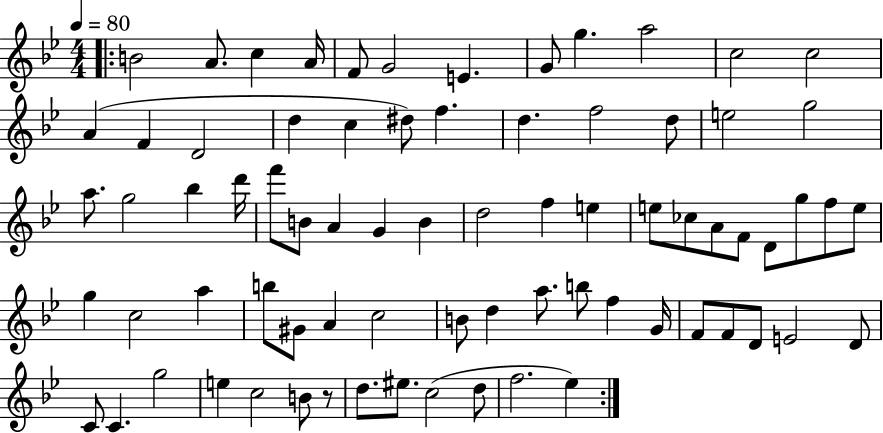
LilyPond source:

{
  \clef treble
  \numericTimeSignature
  \time 4/4
  \key bes \major
  \tempo 4 = 80
  \repeat volta 2 { \bar ".|:" b'2 a'8. c''4 a'16 | f'8 g'2 e'4. | g'8 g''4. a''2 | c''2 c''2 | \break a'4( f'4 d'2 | d''4 c''4 dis''8) f''4. | d''4. f''2 d''8 | e''2 g''2 | \break a''8. g''2 bes''4 d'''16 | f'''8 b'8 a'4 g'4 b'4 | d''2 f''4 e''4 | e''8 ces''8 a'8 f'8 d'8 g''8 f''8 e''8 | \break g''4 c''2 a''4 | b''8 gis'8 a'4 c''2 | b'8 d''4 a''8. b''8 f''4 g'16 | f'8 f'8 d'8 e'2 d'8 | \break c'8 c'4. g''2 | e''4 c''2 b'8 r8 | d''8. eis''8. c''2( d''8 | f''2. ees''4) | \break }
}